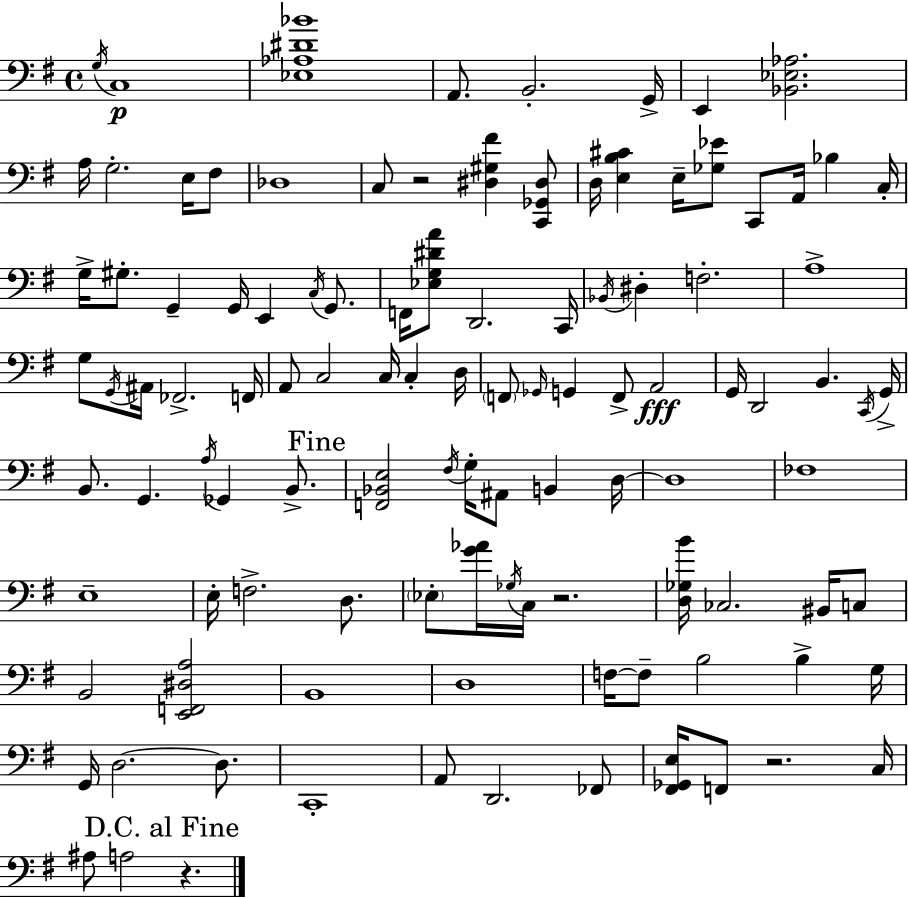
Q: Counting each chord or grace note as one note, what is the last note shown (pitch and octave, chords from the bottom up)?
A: A3